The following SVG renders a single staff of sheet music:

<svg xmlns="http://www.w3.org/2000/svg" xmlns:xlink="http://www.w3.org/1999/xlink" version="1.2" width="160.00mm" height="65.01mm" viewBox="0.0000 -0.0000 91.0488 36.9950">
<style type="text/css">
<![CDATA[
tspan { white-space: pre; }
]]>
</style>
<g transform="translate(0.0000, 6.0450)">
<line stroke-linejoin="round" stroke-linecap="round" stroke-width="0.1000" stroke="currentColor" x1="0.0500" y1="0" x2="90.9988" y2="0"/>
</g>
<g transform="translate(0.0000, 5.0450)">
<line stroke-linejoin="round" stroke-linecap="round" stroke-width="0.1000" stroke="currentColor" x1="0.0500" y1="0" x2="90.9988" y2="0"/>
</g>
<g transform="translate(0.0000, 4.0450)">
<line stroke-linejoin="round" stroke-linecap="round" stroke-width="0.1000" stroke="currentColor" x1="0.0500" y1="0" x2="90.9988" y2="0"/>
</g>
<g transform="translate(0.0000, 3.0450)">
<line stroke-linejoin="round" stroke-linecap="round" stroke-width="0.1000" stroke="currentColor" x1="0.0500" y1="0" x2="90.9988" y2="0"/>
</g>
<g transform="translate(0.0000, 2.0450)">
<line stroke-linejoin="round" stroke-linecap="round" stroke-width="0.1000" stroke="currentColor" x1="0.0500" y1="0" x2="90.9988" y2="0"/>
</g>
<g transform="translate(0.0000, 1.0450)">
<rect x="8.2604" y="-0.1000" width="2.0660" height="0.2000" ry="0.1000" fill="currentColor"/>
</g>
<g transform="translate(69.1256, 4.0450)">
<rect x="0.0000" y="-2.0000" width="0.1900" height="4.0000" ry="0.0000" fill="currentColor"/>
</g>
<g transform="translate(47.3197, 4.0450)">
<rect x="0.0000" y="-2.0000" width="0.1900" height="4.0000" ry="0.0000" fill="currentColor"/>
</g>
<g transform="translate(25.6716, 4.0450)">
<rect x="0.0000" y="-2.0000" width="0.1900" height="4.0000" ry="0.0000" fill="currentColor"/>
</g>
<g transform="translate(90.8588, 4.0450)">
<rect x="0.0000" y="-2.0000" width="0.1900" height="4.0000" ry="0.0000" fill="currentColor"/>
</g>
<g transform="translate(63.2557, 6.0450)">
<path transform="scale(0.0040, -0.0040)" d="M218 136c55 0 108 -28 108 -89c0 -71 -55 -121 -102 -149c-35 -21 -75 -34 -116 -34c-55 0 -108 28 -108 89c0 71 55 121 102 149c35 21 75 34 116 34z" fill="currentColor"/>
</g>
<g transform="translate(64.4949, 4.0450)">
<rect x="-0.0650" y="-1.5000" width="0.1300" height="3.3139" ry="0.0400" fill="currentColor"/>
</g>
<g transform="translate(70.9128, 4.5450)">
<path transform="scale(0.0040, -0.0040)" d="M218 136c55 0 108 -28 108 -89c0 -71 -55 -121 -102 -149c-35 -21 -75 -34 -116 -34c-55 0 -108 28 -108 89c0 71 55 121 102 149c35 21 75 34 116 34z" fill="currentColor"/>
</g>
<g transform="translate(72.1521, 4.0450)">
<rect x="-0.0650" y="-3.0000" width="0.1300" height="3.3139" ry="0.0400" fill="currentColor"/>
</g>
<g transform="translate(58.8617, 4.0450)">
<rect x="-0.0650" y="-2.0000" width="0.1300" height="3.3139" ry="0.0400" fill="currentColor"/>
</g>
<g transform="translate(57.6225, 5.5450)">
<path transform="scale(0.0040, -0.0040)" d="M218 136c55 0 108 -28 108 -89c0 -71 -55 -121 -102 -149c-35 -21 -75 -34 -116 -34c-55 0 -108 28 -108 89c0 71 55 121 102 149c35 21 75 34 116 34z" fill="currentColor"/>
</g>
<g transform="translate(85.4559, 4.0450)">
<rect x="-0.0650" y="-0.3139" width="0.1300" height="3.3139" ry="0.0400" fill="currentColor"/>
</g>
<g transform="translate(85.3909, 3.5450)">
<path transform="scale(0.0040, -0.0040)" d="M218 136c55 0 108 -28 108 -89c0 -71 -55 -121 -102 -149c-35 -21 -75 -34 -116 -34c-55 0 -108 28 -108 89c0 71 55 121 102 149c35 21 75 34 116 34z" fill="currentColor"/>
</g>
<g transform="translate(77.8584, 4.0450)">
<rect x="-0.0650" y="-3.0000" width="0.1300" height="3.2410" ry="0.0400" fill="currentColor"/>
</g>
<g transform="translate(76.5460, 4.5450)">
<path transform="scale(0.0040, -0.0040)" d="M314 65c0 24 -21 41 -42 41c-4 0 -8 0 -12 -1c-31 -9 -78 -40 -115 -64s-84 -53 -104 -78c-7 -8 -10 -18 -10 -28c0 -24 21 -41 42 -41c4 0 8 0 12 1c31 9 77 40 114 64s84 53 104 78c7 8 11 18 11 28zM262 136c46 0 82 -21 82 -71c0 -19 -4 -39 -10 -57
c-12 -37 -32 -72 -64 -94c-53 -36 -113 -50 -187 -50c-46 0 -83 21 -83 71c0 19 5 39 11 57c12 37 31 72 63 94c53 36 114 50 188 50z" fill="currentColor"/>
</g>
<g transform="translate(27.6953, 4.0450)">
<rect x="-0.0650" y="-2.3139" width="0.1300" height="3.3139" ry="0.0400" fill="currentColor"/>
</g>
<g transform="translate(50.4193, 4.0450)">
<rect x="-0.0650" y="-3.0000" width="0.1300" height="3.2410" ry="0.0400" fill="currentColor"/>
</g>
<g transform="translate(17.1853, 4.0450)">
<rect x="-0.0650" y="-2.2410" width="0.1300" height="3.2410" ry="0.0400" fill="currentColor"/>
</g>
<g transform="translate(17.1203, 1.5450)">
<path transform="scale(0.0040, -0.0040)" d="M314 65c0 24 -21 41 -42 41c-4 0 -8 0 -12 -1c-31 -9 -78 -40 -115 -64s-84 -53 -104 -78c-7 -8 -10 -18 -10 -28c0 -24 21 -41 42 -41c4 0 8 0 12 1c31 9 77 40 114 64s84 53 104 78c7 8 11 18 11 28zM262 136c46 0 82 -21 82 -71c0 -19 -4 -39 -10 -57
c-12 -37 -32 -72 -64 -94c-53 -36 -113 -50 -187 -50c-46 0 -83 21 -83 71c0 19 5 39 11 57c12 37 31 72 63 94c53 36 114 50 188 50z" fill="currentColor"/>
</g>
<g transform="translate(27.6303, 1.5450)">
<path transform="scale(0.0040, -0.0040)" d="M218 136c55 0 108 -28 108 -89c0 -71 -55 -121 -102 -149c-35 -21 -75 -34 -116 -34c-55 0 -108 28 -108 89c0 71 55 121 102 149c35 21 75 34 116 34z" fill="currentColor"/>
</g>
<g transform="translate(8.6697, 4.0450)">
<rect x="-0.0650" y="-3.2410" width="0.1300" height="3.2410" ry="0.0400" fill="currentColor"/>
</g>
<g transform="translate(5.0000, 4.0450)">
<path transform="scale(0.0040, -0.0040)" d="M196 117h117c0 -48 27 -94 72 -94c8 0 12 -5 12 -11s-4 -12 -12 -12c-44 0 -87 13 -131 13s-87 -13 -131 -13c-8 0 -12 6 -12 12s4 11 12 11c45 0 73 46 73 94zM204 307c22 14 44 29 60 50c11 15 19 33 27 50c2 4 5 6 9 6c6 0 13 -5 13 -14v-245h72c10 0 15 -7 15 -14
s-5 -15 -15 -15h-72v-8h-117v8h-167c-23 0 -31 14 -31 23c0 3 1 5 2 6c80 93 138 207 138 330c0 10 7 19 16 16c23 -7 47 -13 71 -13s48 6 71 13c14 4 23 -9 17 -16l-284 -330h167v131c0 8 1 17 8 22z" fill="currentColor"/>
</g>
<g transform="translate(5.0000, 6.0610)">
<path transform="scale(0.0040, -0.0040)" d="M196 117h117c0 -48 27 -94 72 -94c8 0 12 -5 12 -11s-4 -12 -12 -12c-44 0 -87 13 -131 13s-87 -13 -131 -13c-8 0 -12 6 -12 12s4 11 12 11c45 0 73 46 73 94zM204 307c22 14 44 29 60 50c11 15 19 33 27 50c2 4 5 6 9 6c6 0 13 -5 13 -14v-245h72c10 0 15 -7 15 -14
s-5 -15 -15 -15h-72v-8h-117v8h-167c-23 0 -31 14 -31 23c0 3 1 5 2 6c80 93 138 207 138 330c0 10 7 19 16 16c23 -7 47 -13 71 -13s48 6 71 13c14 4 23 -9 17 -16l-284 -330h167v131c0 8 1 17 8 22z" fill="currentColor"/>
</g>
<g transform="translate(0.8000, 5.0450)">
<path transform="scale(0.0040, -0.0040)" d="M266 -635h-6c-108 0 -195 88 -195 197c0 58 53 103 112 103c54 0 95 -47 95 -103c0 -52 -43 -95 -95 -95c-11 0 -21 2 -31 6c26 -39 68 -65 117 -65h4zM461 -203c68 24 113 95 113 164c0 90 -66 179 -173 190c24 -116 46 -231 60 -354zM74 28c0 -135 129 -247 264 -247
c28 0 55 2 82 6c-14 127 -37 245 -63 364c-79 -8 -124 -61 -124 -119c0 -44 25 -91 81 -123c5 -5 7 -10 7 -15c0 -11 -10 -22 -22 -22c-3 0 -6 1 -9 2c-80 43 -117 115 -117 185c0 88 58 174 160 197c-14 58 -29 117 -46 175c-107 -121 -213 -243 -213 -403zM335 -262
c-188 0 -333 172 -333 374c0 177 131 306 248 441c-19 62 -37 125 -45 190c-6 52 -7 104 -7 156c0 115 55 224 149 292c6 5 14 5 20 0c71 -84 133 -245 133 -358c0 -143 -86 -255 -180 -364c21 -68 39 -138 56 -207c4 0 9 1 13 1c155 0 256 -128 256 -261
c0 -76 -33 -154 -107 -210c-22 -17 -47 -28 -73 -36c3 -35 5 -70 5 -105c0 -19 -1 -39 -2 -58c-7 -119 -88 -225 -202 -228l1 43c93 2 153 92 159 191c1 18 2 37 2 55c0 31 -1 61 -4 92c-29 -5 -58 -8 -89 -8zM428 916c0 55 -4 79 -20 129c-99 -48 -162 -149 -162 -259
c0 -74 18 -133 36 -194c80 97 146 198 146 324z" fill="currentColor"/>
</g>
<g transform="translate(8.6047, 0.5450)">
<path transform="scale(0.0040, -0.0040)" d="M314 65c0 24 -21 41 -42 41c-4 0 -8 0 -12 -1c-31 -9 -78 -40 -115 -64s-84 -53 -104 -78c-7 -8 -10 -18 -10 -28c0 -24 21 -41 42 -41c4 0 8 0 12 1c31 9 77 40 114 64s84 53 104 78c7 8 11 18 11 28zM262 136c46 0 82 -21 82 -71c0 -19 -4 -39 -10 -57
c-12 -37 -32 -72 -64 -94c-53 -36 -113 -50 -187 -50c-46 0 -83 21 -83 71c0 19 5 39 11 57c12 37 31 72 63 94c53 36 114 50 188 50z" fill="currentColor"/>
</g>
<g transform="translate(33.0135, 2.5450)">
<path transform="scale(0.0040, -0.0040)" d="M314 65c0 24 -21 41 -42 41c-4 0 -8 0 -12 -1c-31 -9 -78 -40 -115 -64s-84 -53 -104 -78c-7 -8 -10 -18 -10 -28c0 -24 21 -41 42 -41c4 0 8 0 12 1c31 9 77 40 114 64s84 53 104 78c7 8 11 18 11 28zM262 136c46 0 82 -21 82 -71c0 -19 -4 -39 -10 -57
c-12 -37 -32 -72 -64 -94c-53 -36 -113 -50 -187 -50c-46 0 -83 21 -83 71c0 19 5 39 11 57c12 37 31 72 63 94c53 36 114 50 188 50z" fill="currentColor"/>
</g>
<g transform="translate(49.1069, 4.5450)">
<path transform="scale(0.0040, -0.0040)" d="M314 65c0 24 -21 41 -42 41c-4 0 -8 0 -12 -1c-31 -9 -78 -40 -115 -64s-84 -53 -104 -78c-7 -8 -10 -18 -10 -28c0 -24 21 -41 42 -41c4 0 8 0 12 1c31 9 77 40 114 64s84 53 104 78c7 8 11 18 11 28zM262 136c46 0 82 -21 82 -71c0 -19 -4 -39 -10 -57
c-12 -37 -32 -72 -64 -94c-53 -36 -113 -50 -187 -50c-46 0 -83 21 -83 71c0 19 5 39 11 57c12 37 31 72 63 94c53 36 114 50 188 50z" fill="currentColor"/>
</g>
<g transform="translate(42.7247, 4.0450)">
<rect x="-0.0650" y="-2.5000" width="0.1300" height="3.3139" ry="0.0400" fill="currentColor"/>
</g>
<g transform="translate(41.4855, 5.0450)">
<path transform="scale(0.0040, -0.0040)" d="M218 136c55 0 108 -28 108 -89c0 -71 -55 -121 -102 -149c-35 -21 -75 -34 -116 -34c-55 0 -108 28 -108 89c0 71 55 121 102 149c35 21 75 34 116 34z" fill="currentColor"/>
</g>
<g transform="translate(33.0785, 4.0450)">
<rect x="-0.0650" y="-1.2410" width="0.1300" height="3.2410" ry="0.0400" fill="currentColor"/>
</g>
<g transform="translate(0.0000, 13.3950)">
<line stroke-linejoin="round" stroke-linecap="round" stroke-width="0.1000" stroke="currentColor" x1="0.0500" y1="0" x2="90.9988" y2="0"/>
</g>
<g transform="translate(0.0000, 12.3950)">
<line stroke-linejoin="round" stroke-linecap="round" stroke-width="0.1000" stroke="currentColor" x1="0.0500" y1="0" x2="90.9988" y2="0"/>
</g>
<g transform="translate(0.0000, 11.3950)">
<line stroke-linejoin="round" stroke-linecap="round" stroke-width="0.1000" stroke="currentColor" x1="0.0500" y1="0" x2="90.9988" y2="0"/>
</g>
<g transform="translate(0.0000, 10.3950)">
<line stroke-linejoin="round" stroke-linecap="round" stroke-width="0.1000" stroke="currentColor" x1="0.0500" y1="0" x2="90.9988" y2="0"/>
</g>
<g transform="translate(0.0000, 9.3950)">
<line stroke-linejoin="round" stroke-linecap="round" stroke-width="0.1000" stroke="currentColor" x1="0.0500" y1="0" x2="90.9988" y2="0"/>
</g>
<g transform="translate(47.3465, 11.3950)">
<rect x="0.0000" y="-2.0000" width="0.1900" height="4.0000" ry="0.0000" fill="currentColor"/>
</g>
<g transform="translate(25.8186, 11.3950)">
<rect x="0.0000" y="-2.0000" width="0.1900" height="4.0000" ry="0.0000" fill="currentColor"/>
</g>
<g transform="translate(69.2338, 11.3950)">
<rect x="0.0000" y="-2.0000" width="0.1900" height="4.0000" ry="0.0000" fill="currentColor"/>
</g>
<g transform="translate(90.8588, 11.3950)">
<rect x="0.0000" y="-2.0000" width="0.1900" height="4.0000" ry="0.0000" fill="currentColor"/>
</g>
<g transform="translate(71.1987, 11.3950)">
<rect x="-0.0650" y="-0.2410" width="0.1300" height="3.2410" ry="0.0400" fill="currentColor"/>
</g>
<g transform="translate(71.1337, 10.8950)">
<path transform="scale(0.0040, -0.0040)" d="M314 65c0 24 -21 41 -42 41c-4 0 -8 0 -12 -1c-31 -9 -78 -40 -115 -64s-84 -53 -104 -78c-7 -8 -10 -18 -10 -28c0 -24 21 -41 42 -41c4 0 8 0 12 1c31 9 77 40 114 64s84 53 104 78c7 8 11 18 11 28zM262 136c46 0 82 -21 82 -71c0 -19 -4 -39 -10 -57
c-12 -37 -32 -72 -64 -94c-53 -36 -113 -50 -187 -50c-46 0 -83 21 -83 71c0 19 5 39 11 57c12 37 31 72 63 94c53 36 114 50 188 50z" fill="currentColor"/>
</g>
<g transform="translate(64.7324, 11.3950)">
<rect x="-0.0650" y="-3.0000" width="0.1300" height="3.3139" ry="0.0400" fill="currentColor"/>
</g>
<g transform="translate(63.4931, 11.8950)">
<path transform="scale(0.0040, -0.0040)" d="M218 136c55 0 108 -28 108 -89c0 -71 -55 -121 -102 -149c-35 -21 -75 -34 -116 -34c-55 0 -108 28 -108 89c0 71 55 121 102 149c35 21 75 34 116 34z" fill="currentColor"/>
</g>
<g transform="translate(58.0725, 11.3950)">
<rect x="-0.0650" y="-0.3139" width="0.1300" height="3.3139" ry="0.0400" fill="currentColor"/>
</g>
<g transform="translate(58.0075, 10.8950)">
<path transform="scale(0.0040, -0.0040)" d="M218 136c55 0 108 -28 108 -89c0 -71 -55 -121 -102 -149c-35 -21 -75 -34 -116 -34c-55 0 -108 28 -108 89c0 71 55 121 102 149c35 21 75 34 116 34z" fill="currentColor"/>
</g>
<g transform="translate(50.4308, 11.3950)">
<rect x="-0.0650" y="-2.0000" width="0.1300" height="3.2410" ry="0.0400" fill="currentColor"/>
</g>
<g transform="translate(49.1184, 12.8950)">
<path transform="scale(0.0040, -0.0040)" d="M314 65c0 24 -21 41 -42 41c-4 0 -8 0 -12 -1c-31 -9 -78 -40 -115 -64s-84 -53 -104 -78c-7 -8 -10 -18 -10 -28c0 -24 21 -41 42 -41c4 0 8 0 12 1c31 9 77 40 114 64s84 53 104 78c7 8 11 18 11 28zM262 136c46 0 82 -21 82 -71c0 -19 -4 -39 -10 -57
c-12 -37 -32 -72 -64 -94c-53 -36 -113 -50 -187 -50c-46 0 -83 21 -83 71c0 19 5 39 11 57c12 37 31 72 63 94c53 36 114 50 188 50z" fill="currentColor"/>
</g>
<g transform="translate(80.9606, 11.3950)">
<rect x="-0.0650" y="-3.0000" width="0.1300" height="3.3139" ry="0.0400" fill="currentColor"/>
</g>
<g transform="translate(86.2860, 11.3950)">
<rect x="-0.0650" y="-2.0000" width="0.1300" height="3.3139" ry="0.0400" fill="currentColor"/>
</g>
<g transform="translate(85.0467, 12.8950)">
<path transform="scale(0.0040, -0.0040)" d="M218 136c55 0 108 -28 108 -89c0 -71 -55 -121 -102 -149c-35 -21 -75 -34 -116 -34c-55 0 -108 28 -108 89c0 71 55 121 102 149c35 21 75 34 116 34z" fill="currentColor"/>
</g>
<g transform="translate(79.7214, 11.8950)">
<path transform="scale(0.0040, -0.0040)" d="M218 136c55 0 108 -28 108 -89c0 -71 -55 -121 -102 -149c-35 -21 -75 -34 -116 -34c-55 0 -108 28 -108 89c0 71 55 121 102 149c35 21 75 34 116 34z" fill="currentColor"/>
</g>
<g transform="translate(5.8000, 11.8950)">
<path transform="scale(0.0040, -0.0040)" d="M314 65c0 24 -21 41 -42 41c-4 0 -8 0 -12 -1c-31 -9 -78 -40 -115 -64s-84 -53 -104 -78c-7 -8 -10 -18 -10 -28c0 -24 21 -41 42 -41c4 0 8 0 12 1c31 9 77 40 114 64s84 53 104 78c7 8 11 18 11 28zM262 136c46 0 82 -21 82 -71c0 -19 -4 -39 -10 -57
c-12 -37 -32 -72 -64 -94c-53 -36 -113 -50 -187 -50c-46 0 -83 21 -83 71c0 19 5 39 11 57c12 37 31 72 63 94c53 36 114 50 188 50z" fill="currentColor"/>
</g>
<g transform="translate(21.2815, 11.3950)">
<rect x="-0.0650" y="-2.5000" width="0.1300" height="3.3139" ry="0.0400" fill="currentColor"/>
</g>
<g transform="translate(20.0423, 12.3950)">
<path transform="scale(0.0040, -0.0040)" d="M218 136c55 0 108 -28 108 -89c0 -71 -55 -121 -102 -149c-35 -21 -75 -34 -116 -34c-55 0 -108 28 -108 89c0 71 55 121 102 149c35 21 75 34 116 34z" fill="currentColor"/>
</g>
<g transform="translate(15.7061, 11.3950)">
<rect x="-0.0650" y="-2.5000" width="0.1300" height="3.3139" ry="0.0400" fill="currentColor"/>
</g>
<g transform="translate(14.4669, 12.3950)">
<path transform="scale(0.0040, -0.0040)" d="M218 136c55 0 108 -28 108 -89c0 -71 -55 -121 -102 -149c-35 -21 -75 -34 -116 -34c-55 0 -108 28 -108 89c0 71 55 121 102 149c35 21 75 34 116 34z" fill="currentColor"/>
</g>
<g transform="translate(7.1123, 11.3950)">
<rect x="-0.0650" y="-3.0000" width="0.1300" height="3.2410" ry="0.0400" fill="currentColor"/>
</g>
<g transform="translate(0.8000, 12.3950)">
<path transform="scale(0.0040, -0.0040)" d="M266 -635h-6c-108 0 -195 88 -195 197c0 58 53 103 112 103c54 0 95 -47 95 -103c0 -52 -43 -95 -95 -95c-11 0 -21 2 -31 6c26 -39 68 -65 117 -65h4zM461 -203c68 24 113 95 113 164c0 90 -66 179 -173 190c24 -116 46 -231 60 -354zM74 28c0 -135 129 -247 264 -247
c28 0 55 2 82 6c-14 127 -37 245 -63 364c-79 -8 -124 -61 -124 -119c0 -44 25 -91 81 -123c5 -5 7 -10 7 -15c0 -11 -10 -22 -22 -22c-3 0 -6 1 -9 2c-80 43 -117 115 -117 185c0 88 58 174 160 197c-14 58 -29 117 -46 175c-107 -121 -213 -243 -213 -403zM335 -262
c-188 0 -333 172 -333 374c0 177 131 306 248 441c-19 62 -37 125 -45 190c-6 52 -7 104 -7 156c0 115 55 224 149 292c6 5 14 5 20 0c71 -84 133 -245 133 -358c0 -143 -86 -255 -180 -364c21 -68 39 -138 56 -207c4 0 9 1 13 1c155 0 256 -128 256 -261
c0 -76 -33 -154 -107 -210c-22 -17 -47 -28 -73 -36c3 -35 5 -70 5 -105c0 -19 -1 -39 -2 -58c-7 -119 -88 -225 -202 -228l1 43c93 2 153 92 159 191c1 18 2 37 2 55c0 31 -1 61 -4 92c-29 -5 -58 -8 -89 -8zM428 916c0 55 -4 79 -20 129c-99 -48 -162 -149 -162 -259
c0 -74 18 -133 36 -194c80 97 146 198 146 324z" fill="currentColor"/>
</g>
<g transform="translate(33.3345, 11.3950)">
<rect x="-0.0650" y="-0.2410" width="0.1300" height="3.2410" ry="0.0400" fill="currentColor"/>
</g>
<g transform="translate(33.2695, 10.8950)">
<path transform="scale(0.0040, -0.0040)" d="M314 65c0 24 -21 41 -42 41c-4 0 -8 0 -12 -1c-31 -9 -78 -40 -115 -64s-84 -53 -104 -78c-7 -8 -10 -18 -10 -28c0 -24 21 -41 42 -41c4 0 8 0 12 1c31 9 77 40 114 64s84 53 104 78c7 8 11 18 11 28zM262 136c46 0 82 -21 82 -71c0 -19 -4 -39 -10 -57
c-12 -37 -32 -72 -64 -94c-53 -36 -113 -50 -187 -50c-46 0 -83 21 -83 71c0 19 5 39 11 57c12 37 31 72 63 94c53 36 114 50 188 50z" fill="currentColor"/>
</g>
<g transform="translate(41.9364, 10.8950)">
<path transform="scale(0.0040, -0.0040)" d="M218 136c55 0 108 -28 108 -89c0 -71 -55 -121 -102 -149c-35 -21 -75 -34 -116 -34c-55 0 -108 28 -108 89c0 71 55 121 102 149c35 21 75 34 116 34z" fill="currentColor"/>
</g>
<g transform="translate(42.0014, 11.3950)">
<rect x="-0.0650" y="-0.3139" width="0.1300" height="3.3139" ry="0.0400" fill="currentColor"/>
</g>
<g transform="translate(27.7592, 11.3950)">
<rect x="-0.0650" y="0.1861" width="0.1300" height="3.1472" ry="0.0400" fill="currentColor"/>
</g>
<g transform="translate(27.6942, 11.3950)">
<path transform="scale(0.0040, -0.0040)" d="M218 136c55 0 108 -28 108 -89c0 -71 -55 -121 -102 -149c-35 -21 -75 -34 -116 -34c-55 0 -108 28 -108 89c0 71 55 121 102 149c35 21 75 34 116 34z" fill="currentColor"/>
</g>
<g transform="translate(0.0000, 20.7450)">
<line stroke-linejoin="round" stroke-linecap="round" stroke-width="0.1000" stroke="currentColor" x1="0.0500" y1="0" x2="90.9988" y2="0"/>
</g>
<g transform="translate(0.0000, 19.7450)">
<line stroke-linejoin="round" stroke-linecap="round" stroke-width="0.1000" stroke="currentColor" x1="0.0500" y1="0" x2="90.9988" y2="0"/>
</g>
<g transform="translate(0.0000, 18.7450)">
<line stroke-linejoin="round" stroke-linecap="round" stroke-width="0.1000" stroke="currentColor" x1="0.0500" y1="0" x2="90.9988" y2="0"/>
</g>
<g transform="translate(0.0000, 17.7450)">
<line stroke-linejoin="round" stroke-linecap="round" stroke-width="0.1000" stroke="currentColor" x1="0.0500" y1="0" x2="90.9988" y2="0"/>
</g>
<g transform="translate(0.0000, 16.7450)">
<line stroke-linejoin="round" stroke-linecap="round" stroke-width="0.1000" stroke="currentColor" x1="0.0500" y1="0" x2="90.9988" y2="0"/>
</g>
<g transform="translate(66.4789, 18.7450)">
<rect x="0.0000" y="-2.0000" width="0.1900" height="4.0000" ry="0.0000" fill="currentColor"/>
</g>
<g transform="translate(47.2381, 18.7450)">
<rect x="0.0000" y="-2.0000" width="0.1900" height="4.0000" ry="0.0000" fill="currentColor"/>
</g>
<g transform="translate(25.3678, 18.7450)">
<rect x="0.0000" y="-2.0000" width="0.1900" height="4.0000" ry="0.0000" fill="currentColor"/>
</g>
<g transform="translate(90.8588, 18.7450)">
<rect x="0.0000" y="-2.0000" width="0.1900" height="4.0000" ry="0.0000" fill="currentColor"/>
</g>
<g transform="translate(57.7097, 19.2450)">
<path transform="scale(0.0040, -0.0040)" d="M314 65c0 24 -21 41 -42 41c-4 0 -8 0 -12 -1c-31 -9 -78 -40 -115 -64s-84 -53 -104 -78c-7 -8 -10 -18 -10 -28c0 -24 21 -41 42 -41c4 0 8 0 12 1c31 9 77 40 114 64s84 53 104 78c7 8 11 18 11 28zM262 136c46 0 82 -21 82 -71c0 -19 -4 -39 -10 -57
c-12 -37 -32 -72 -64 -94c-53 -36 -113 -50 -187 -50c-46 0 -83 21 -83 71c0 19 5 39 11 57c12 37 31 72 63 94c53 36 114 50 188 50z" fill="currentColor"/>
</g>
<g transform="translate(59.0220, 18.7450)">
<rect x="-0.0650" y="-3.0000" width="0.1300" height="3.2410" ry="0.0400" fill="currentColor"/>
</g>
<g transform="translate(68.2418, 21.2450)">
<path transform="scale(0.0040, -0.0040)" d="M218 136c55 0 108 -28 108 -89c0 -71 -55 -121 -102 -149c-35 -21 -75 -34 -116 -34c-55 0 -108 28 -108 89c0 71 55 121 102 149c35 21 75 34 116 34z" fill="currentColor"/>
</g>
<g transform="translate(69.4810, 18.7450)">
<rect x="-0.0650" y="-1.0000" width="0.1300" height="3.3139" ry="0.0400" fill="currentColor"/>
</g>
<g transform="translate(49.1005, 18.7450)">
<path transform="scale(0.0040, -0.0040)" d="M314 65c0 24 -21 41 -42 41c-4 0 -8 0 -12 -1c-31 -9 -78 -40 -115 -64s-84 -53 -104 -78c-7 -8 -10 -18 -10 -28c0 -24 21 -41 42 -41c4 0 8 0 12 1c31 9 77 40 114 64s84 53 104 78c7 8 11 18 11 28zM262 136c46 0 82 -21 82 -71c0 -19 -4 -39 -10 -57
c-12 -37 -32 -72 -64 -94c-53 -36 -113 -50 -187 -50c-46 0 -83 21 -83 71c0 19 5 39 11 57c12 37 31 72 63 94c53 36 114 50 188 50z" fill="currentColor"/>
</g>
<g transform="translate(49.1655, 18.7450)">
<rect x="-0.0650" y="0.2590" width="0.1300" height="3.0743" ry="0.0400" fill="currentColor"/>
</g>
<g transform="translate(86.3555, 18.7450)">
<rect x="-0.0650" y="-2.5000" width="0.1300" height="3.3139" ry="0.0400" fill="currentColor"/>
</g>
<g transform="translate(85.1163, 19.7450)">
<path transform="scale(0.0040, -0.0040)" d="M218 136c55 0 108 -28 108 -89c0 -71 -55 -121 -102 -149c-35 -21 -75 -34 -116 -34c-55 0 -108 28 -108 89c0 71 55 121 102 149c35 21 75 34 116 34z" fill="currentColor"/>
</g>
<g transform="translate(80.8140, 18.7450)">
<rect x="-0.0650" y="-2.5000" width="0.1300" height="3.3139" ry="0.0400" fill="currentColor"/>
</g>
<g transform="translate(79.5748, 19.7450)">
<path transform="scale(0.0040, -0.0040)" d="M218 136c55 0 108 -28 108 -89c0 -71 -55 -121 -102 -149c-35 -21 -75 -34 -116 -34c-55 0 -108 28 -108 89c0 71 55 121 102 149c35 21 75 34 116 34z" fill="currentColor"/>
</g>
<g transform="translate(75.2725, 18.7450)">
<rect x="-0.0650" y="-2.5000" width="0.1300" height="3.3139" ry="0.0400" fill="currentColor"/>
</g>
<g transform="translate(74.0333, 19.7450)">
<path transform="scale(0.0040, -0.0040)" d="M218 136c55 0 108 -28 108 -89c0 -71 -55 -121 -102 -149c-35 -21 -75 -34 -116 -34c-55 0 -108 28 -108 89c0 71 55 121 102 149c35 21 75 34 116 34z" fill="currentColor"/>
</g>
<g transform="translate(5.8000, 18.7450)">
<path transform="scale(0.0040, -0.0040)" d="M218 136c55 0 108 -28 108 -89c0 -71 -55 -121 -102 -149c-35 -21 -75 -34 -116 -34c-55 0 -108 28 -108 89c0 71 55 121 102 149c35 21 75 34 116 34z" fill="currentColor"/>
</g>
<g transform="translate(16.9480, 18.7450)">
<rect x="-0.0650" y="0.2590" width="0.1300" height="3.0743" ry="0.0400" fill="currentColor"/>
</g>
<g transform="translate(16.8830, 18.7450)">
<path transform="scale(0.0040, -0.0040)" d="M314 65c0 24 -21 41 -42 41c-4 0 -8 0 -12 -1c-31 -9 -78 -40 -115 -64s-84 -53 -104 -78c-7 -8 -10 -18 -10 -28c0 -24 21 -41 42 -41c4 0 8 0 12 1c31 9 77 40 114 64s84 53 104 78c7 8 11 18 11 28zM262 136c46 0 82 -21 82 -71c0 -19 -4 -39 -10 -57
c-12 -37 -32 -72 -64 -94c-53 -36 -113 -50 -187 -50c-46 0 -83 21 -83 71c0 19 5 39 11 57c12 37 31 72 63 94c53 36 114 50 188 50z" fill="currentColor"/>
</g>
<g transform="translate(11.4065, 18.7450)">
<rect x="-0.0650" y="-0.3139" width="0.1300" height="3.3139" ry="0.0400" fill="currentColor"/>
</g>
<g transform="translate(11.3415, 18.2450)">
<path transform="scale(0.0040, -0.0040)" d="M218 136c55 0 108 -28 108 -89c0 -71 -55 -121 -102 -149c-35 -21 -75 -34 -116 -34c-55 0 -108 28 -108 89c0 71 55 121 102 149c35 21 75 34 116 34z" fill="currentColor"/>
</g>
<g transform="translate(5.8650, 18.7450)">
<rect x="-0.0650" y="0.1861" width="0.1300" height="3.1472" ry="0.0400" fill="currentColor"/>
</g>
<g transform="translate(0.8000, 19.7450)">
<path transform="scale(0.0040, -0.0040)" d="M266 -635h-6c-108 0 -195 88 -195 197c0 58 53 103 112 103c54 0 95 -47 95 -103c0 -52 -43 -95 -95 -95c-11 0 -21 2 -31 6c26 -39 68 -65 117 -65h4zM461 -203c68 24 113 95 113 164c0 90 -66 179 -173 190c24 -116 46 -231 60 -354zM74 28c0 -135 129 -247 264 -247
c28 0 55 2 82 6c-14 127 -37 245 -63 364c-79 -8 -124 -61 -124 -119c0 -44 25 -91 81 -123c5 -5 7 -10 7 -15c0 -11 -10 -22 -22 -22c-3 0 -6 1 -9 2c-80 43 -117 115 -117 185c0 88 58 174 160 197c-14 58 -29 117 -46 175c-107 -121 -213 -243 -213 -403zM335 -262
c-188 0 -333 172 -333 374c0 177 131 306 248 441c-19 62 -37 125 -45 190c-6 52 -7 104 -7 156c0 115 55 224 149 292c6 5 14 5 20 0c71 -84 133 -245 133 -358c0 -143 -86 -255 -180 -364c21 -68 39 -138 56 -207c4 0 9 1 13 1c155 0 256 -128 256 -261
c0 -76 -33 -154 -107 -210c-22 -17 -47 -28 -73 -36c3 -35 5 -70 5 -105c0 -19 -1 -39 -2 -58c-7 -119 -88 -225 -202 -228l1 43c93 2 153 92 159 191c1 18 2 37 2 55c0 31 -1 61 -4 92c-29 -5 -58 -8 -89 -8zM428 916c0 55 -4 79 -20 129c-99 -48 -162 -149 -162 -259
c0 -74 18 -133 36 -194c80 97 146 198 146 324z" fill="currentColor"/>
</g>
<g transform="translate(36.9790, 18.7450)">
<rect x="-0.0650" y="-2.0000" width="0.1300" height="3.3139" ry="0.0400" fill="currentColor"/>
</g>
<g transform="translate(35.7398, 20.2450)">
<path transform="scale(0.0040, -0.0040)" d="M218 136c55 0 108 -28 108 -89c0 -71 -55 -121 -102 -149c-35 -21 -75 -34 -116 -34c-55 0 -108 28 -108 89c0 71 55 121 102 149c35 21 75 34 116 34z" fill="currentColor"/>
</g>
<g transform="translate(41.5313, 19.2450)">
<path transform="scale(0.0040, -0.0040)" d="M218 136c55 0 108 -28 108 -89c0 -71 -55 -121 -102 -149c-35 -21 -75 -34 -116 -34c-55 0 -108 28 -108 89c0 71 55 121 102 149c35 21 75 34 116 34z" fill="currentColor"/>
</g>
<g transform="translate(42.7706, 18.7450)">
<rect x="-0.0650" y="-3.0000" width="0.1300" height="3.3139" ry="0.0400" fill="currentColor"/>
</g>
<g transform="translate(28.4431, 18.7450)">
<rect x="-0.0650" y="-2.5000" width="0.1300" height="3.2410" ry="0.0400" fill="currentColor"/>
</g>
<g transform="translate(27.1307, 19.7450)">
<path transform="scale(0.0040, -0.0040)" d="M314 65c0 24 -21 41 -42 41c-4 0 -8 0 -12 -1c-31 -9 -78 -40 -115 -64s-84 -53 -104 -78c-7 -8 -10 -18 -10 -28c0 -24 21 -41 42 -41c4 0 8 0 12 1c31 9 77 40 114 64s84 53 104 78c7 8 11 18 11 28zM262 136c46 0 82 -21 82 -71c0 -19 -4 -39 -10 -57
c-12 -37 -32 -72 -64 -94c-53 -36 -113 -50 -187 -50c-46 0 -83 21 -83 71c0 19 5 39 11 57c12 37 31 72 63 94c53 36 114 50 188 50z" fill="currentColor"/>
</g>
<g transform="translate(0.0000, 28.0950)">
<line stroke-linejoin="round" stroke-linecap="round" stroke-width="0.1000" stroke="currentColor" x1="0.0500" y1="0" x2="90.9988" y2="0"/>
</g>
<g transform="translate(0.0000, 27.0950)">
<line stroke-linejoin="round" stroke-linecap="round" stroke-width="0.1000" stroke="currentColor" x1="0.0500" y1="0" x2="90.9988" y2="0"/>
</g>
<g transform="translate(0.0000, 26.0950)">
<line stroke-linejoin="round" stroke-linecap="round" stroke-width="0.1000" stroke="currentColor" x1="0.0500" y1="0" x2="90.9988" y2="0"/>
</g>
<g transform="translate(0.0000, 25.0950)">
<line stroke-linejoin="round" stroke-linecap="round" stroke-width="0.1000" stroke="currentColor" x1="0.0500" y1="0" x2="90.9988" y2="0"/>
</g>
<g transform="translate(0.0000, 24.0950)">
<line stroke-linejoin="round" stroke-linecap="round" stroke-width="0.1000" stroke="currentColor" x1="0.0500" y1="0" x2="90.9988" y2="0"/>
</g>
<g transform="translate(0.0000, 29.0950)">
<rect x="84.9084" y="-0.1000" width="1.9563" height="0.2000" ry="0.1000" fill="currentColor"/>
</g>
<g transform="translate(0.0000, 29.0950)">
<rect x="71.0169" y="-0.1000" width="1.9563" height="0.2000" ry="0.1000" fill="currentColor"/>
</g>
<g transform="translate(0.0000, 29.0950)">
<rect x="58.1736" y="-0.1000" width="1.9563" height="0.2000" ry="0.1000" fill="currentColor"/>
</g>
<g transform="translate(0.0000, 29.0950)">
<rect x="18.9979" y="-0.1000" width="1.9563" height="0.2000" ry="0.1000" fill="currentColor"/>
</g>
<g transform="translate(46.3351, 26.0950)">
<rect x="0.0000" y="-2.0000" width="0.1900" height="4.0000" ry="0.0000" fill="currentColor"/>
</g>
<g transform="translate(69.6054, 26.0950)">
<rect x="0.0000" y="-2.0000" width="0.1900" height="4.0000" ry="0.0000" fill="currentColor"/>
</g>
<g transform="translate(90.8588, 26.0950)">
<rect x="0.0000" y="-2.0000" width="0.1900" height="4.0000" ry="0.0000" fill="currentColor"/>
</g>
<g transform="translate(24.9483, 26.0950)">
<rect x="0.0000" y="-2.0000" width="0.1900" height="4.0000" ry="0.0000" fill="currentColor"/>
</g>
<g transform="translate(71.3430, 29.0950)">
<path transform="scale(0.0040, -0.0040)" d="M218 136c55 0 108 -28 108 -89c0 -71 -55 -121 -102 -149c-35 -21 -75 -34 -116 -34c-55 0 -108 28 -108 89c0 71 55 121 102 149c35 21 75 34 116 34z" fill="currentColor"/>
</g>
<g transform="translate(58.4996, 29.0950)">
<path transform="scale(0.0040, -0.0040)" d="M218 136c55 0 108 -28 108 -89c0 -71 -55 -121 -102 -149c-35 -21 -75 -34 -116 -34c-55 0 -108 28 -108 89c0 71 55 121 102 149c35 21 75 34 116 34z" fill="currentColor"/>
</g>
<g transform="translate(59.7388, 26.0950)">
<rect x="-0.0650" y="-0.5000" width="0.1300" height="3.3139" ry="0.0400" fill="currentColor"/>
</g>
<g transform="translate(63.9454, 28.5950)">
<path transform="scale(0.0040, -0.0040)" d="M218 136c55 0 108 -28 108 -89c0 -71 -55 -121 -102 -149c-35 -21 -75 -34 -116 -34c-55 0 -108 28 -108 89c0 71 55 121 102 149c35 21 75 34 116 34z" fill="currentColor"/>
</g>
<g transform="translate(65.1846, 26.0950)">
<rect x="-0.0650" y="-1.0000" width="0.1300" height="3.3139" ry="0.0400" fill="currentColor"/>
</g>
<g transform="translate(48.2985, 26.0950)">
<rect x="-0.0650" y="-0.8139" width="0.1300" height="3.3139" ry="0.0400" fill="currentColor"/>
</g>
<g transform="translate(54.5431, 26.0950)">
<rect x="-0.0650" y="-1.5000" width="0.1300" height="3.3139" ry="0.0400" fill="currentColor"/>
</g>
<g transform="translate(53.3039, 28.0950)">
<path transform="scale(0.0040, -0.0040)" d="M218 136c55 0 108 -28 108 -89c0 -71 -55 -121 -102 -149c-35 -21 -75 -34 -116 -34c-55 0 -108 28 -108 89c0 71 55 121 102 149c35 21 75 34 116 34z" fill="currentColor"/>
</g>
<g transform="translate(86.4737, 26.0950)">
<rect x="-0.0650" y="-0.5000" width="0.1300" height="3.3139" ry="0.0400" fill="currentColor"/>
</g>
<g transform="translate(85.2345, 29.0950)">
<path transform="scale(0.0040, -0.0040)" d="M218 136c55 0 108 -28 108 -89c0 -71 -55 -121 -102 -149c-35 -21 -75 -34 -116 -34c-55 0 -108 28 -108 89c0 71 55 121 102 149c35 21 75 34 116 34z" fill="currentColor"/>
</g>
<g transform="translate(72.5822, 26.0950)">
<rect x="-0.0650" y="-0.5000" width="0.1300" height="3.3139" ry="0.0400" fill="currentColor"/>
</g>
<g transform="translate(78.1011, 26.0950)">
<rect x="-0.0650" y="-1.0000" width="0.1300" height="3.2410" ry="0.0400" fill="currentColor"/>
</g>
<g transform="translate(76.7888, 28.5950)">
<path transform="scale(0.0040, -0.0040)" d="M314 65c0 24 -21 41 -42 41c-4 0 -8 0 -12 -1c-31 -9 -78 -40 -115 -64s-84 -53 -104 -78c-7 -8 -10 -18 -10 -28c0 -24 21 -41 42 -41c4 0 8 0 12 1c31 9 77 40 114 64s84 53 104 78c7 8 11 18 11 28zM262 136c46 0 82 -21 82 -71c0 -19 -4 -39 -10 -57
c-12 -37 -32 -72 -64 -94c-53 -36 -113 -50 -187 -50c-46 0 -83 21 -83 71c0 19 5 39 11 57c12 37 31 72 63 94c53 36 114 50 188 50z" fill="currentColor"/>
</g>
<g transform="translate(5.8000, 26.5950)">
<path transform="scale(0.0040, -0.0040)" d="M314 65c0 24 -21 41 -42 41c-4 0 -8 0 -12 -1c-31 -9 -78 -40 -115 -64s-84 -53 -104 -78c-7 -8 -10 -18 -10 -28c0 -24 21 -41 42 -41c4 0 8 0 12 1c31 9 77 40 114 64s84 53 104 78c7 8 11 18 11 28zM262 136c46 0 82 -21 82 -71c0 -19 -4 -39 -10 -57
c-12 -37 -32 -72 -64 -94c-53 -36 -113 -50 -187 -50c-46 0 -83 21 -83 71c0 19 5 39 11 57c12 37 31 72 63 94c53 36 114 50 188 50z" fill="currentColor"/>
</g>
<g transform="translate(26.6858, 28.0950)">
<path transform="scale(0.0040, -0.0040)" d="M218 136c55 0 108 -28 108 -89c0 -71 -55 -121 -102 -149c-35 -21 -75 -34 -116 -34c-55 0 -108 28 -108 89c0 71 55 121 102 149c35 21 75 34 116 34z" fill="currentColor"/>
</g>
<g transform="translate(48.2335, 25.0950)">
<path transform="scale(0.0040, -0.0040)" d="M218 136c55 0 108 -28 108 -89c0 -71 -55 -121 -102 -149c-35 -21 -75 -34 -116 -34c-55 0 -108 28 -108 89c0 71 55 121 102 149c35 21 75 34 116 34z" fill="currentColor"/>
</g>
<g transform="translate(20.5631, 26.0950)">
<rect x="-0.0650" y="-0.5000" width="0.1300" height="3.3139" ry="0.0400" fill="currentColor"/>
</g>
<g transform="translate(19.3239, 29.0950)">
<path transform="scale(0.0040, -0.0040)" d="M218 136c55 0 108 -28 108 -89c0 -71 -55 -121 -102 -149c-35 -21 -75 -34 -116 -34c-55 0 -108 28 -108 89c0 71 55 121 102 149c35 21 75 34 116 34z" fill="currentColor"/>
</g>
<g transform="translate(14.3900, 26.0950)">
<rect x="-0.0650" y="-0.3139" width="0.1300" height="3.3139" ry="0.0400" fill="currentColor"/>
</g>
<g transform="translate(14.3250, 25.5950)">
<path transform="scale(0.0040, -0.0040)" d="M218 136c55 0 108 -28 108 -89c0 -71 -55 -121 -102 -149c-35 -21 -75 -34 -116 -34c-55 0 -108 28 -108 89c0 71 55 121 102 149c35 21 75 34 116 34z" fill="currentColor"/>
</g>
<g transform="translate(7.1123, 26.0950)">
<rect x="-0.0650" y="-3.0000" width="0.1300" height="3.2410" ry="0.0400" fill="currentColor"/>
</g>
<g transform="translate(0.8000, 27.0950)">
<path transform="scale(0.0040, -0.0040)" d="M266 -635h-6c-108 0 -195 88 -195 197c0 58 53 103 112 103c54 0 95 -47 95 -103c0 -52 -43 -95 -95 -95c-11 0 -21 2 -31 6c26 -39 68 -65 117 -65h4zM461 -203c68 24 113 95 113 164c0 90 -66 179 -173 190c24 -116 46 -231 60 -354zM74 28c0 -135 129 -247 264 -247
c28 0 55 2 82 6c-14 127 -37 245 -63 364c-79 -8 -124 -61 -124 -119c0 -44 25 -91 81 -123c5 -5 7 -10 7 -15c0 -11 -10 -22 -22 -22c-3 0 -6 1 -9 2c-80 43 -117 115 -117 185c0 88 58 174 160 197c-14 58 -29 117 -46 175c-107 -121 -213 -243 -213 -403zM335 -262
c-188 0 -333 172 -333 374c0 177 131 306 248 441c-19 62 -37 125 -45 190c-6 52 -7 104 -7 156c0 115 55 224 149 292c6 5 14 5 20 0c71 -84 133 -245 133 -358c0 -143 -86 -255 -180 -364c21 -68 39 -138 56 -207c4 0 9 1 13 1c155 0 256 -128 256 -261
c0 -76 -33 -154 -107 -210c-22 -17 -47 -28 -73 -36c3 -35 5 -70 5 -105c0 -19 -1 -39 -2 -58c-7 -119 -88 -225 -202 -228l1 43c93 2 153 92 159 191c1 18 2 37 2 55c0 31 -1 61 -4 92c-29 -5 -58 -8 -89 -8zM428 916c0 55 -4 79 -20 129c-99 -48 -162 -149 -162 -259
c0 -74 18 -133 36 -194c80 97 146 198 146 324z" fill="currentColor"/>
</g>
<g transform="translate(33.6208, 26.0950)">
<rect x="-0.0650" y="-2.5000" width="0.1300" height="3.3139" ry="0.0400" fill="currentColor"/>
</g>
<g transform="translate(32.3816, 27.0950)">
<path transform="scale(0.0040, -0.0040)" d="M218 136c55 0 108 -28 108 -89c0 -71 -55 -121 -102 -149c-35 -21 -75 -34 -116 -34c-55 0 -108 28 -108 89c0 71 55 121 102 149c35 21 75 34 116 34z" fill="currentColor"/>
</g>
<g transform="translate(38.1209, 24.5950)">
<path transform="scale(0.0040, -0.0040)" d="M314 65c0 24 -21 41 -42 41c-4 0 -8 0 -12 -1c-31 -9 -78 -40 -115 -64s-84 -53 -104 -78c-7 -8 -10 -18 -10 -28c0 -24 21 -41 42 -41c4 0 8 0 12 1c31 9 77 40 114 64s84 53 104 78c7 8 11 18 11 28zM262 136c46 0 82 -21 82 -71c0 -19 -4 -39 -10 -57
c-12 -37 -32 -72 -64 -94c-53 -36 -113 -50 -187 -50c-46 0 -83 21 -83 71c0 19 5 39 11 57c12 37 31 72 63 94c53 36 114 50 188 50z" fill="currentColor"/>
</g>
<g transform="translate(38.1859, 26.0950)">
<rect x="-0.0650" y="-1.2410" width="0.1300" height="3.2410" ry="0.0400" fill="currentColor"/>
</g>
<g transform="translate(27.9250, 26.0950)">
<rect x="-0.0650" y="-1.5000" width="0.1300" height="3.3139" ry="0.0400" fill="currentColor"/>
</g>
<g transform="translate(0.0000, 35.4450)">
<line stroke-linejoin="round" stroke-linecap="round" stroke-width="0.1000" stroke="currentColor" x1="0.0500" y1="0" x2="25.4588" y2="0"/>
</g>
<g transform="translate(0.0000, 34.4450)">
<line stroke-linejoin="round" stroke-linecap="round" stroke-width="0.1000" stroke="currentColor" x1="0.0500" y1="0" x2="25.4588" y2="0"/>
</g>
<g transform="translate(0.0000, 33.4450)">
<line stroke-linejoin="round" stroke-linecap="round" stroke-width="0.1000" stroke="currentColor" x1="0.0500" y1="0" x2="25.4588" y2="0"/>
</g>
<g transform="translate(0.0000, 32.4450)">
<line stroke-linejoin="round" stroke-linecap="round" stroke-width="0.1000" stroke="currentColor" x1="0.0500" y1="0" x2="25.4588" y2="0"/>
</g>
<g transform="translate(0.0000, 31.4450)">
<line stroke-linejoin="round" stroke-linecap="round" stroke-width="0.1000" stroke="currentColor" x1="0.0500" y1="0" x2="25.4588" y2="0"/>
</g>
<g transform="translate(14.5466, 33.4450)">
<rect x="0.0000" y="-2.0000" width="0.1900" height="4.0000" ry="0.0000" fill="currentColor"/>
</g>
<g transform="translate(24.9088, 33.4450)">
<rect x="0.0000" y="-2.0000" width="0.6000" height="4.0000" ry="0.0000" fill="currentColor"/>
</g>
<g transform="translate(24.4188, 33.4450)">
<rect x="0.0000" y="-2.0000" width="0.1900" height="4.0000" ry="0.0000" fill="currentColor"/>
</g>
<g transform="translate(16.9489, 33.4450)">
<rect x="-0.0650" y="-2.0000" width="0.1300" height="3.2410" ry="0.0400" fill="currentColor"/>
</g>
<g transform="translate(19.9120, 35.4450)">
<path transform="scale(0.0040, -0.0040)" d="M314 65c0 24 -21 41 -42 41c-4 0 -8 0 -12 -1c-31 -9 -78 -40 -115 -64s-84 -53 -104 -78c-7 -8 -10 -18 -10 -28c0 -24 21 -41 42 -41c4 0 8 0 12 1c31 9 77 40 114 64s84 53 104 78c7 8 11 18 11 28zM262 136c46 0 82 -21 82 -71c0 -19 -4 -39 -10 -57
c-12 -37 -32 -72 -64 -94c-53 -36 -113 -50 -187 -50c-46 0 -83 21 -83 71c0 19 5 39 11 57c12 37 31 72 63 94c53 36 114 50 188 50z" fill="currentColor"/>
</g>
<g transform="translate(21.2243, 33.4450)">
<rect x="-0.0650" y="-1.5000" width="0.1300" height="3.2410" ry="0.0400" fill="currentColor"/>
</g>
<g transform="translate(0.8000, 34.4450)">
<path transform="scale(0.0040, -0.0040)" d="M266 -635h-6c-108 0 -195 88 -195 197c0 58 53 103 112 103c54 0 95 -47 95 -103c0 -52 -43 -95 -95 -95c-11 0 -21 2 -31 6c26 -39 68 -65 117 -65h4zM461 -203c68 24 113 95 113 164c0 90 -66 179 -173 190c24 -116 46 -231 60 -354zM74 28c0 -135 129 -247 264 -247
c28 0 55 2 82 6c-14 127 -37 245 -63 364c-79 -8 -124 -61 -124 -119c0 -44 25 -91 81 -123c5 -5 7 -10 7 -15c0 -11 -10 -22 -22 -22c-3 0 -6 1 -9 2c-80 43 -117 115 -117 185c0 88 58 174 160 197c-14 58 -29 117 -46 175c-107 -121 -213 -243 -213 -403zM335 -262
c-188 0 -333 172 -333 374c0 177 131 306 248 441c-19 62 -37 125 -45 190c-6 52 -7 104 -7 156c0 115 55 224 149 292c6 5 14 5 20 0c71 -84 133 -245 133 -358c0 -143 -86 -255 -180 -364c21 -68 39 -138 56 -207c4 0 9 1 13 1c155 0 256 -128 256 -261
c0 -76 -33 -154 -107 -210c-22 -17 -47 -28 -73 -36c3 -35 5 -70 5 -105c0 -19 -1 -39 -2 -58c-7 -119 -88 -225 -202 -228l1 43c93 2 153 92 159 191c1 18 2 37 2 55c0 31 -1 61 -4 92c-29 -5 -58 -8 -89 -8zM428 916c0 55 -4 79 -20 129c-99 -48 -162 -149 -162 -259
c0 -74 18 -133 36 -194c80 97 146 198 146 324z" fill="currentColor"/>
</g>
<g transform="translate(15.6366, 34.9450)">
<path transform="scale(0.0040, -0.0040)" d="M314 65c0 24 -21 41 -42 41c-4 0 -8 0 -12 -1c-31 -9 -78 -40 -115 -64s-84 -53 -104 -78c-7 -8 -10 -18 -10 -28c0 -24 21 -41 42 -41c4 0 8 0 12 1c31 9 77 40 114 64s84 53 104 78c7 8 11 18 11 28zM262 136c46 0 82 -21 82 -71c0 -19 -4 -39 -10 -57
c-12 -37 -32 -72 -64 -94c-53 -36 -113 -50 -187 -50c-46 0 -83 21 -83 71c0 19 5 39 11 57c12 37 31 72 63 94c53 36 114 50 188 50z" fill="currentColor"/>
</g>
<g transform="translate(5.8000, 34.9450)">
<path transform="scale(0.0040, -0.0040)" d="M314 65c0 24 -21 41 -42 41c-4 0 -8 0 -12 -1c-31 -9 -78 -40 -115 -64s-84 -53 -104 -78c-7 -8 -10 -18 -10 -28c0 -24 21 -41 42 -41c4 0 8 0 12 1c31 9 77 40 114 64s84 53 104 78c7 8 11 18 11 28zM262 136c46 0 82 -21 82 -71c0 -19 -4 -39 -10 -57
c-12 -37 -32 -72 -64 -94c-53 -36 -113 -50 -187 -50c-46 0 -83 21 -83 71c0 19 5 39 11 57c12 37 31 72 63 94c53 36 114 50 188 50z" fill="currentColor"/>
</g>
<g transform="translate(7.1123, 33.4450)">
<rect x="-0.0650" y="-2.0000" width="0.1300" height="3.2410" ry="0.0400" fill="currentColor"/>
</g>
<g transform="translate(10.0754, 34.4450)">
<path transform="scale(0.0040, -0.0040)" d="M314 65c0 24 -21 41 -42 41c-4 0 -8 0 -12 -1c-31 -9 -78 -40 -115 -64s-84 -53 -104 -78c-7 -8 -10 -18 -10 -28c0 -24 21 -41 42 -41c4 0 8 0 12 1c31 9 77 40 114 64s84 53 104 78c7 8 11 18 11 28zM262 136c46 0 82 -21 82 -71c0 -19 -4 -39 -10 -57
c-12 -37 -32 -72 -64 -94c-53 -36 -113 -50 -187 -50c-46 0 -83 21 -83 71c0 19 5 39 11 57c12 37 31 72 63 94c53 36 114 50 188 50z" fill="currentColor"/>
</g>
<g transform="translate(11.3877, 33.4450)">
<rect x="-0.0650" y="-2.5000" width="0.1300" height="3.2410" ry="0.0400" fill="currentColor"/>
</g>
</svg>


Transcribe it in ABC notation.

X:1
T:
M:4/4
L:1/8
K:C
b4 g4 | g2 e4 G2 | A4 F2 E2 | A2 A4 c2 |
A4 G2 G2 | B2 c4 c2 | F4 c2 A2 | c4 A2 F2 |
B2 c2 B4 | G4 F2 A2 | B4 A4 | D2 G2 G2 G2 |
A4 c2 C2 | E2 G2 e4 | d2 E2 C2 D2 | C2 D4 C2 |
F4 G4 | F4 E4 |]